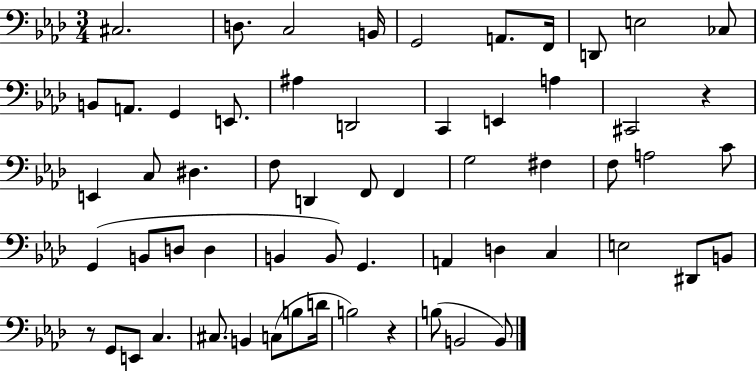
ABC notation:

X:1
T:
M:3/4
L:1/8
K:Ab clef=bass
^C,6 | =D,3/2 C,4 =B,,/2 | G,,4 =A,,3/2 F,,/2 | =D,, =E,4 _C, |
=B,, =A,,3/2 G,,2 =E,,3/2 | ^A,2 =D,,4 | C,,2 =E,,2 =A,2 | ^C,,4 z2 |
=E,,2 C, ^D,3 | F, =D,,2 F,, F,,2 | G,4 ^F,2 | F, =A,4 C |
(G,,2 =B,, =D, =D,2 | =B,,2 =B,,) G,,3 | =A,,2 =D,2 C,2 | =E,4 ^D,, =B,, |
z G,, =E,, C,3 | ^C,3/2 =B,,2 (=C, =B, =D/2 | =B,4) z2 | (=B, =B,,4 =B,,) |]